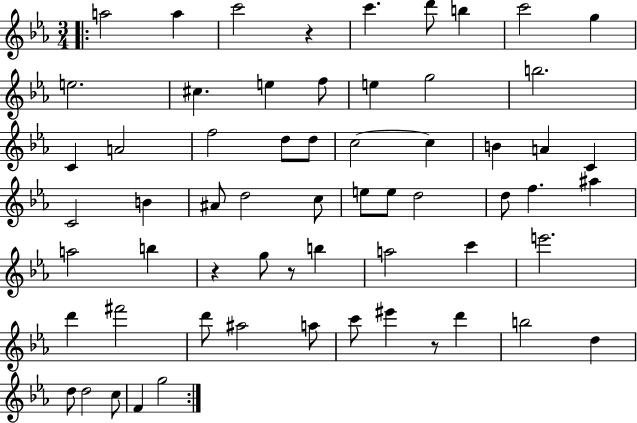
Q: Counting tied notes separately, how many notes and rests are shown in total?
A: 62